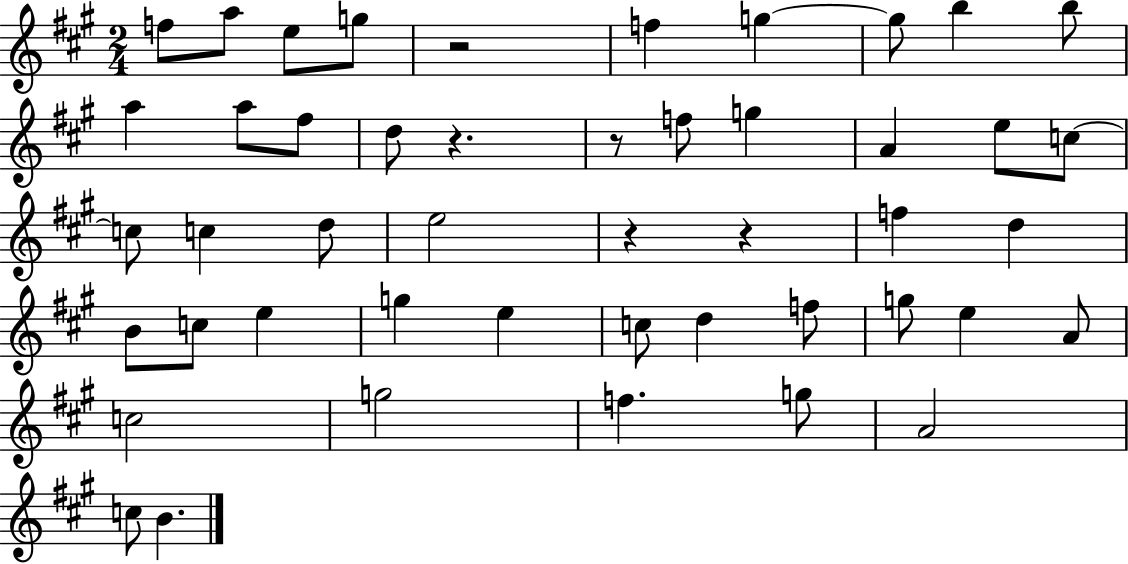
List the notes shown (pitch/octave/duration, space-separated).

F5/e A5/e E5/e G5/e R/h F5/q G5/q G5/e B5/q B5/e A5/q A5/e F#5/e D5/e R/q. R/e F5/e G5/q A4/q E5/e C5/e C5/e C5/q D5/e E5/h R/q R/q F5/q D5/q B4/e C5/e E5/q G5/q E5/q C5/e D5/q F5/e G5/e E5/q A4/e C5/h G5/h F5/q. G5/e A4/h C5/e B4/q.